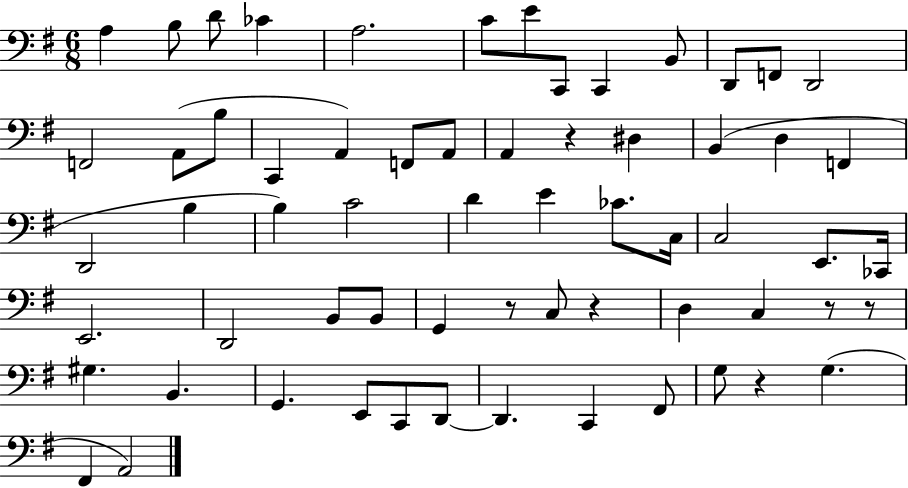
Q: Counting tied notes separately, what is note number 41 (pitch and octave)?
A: G2